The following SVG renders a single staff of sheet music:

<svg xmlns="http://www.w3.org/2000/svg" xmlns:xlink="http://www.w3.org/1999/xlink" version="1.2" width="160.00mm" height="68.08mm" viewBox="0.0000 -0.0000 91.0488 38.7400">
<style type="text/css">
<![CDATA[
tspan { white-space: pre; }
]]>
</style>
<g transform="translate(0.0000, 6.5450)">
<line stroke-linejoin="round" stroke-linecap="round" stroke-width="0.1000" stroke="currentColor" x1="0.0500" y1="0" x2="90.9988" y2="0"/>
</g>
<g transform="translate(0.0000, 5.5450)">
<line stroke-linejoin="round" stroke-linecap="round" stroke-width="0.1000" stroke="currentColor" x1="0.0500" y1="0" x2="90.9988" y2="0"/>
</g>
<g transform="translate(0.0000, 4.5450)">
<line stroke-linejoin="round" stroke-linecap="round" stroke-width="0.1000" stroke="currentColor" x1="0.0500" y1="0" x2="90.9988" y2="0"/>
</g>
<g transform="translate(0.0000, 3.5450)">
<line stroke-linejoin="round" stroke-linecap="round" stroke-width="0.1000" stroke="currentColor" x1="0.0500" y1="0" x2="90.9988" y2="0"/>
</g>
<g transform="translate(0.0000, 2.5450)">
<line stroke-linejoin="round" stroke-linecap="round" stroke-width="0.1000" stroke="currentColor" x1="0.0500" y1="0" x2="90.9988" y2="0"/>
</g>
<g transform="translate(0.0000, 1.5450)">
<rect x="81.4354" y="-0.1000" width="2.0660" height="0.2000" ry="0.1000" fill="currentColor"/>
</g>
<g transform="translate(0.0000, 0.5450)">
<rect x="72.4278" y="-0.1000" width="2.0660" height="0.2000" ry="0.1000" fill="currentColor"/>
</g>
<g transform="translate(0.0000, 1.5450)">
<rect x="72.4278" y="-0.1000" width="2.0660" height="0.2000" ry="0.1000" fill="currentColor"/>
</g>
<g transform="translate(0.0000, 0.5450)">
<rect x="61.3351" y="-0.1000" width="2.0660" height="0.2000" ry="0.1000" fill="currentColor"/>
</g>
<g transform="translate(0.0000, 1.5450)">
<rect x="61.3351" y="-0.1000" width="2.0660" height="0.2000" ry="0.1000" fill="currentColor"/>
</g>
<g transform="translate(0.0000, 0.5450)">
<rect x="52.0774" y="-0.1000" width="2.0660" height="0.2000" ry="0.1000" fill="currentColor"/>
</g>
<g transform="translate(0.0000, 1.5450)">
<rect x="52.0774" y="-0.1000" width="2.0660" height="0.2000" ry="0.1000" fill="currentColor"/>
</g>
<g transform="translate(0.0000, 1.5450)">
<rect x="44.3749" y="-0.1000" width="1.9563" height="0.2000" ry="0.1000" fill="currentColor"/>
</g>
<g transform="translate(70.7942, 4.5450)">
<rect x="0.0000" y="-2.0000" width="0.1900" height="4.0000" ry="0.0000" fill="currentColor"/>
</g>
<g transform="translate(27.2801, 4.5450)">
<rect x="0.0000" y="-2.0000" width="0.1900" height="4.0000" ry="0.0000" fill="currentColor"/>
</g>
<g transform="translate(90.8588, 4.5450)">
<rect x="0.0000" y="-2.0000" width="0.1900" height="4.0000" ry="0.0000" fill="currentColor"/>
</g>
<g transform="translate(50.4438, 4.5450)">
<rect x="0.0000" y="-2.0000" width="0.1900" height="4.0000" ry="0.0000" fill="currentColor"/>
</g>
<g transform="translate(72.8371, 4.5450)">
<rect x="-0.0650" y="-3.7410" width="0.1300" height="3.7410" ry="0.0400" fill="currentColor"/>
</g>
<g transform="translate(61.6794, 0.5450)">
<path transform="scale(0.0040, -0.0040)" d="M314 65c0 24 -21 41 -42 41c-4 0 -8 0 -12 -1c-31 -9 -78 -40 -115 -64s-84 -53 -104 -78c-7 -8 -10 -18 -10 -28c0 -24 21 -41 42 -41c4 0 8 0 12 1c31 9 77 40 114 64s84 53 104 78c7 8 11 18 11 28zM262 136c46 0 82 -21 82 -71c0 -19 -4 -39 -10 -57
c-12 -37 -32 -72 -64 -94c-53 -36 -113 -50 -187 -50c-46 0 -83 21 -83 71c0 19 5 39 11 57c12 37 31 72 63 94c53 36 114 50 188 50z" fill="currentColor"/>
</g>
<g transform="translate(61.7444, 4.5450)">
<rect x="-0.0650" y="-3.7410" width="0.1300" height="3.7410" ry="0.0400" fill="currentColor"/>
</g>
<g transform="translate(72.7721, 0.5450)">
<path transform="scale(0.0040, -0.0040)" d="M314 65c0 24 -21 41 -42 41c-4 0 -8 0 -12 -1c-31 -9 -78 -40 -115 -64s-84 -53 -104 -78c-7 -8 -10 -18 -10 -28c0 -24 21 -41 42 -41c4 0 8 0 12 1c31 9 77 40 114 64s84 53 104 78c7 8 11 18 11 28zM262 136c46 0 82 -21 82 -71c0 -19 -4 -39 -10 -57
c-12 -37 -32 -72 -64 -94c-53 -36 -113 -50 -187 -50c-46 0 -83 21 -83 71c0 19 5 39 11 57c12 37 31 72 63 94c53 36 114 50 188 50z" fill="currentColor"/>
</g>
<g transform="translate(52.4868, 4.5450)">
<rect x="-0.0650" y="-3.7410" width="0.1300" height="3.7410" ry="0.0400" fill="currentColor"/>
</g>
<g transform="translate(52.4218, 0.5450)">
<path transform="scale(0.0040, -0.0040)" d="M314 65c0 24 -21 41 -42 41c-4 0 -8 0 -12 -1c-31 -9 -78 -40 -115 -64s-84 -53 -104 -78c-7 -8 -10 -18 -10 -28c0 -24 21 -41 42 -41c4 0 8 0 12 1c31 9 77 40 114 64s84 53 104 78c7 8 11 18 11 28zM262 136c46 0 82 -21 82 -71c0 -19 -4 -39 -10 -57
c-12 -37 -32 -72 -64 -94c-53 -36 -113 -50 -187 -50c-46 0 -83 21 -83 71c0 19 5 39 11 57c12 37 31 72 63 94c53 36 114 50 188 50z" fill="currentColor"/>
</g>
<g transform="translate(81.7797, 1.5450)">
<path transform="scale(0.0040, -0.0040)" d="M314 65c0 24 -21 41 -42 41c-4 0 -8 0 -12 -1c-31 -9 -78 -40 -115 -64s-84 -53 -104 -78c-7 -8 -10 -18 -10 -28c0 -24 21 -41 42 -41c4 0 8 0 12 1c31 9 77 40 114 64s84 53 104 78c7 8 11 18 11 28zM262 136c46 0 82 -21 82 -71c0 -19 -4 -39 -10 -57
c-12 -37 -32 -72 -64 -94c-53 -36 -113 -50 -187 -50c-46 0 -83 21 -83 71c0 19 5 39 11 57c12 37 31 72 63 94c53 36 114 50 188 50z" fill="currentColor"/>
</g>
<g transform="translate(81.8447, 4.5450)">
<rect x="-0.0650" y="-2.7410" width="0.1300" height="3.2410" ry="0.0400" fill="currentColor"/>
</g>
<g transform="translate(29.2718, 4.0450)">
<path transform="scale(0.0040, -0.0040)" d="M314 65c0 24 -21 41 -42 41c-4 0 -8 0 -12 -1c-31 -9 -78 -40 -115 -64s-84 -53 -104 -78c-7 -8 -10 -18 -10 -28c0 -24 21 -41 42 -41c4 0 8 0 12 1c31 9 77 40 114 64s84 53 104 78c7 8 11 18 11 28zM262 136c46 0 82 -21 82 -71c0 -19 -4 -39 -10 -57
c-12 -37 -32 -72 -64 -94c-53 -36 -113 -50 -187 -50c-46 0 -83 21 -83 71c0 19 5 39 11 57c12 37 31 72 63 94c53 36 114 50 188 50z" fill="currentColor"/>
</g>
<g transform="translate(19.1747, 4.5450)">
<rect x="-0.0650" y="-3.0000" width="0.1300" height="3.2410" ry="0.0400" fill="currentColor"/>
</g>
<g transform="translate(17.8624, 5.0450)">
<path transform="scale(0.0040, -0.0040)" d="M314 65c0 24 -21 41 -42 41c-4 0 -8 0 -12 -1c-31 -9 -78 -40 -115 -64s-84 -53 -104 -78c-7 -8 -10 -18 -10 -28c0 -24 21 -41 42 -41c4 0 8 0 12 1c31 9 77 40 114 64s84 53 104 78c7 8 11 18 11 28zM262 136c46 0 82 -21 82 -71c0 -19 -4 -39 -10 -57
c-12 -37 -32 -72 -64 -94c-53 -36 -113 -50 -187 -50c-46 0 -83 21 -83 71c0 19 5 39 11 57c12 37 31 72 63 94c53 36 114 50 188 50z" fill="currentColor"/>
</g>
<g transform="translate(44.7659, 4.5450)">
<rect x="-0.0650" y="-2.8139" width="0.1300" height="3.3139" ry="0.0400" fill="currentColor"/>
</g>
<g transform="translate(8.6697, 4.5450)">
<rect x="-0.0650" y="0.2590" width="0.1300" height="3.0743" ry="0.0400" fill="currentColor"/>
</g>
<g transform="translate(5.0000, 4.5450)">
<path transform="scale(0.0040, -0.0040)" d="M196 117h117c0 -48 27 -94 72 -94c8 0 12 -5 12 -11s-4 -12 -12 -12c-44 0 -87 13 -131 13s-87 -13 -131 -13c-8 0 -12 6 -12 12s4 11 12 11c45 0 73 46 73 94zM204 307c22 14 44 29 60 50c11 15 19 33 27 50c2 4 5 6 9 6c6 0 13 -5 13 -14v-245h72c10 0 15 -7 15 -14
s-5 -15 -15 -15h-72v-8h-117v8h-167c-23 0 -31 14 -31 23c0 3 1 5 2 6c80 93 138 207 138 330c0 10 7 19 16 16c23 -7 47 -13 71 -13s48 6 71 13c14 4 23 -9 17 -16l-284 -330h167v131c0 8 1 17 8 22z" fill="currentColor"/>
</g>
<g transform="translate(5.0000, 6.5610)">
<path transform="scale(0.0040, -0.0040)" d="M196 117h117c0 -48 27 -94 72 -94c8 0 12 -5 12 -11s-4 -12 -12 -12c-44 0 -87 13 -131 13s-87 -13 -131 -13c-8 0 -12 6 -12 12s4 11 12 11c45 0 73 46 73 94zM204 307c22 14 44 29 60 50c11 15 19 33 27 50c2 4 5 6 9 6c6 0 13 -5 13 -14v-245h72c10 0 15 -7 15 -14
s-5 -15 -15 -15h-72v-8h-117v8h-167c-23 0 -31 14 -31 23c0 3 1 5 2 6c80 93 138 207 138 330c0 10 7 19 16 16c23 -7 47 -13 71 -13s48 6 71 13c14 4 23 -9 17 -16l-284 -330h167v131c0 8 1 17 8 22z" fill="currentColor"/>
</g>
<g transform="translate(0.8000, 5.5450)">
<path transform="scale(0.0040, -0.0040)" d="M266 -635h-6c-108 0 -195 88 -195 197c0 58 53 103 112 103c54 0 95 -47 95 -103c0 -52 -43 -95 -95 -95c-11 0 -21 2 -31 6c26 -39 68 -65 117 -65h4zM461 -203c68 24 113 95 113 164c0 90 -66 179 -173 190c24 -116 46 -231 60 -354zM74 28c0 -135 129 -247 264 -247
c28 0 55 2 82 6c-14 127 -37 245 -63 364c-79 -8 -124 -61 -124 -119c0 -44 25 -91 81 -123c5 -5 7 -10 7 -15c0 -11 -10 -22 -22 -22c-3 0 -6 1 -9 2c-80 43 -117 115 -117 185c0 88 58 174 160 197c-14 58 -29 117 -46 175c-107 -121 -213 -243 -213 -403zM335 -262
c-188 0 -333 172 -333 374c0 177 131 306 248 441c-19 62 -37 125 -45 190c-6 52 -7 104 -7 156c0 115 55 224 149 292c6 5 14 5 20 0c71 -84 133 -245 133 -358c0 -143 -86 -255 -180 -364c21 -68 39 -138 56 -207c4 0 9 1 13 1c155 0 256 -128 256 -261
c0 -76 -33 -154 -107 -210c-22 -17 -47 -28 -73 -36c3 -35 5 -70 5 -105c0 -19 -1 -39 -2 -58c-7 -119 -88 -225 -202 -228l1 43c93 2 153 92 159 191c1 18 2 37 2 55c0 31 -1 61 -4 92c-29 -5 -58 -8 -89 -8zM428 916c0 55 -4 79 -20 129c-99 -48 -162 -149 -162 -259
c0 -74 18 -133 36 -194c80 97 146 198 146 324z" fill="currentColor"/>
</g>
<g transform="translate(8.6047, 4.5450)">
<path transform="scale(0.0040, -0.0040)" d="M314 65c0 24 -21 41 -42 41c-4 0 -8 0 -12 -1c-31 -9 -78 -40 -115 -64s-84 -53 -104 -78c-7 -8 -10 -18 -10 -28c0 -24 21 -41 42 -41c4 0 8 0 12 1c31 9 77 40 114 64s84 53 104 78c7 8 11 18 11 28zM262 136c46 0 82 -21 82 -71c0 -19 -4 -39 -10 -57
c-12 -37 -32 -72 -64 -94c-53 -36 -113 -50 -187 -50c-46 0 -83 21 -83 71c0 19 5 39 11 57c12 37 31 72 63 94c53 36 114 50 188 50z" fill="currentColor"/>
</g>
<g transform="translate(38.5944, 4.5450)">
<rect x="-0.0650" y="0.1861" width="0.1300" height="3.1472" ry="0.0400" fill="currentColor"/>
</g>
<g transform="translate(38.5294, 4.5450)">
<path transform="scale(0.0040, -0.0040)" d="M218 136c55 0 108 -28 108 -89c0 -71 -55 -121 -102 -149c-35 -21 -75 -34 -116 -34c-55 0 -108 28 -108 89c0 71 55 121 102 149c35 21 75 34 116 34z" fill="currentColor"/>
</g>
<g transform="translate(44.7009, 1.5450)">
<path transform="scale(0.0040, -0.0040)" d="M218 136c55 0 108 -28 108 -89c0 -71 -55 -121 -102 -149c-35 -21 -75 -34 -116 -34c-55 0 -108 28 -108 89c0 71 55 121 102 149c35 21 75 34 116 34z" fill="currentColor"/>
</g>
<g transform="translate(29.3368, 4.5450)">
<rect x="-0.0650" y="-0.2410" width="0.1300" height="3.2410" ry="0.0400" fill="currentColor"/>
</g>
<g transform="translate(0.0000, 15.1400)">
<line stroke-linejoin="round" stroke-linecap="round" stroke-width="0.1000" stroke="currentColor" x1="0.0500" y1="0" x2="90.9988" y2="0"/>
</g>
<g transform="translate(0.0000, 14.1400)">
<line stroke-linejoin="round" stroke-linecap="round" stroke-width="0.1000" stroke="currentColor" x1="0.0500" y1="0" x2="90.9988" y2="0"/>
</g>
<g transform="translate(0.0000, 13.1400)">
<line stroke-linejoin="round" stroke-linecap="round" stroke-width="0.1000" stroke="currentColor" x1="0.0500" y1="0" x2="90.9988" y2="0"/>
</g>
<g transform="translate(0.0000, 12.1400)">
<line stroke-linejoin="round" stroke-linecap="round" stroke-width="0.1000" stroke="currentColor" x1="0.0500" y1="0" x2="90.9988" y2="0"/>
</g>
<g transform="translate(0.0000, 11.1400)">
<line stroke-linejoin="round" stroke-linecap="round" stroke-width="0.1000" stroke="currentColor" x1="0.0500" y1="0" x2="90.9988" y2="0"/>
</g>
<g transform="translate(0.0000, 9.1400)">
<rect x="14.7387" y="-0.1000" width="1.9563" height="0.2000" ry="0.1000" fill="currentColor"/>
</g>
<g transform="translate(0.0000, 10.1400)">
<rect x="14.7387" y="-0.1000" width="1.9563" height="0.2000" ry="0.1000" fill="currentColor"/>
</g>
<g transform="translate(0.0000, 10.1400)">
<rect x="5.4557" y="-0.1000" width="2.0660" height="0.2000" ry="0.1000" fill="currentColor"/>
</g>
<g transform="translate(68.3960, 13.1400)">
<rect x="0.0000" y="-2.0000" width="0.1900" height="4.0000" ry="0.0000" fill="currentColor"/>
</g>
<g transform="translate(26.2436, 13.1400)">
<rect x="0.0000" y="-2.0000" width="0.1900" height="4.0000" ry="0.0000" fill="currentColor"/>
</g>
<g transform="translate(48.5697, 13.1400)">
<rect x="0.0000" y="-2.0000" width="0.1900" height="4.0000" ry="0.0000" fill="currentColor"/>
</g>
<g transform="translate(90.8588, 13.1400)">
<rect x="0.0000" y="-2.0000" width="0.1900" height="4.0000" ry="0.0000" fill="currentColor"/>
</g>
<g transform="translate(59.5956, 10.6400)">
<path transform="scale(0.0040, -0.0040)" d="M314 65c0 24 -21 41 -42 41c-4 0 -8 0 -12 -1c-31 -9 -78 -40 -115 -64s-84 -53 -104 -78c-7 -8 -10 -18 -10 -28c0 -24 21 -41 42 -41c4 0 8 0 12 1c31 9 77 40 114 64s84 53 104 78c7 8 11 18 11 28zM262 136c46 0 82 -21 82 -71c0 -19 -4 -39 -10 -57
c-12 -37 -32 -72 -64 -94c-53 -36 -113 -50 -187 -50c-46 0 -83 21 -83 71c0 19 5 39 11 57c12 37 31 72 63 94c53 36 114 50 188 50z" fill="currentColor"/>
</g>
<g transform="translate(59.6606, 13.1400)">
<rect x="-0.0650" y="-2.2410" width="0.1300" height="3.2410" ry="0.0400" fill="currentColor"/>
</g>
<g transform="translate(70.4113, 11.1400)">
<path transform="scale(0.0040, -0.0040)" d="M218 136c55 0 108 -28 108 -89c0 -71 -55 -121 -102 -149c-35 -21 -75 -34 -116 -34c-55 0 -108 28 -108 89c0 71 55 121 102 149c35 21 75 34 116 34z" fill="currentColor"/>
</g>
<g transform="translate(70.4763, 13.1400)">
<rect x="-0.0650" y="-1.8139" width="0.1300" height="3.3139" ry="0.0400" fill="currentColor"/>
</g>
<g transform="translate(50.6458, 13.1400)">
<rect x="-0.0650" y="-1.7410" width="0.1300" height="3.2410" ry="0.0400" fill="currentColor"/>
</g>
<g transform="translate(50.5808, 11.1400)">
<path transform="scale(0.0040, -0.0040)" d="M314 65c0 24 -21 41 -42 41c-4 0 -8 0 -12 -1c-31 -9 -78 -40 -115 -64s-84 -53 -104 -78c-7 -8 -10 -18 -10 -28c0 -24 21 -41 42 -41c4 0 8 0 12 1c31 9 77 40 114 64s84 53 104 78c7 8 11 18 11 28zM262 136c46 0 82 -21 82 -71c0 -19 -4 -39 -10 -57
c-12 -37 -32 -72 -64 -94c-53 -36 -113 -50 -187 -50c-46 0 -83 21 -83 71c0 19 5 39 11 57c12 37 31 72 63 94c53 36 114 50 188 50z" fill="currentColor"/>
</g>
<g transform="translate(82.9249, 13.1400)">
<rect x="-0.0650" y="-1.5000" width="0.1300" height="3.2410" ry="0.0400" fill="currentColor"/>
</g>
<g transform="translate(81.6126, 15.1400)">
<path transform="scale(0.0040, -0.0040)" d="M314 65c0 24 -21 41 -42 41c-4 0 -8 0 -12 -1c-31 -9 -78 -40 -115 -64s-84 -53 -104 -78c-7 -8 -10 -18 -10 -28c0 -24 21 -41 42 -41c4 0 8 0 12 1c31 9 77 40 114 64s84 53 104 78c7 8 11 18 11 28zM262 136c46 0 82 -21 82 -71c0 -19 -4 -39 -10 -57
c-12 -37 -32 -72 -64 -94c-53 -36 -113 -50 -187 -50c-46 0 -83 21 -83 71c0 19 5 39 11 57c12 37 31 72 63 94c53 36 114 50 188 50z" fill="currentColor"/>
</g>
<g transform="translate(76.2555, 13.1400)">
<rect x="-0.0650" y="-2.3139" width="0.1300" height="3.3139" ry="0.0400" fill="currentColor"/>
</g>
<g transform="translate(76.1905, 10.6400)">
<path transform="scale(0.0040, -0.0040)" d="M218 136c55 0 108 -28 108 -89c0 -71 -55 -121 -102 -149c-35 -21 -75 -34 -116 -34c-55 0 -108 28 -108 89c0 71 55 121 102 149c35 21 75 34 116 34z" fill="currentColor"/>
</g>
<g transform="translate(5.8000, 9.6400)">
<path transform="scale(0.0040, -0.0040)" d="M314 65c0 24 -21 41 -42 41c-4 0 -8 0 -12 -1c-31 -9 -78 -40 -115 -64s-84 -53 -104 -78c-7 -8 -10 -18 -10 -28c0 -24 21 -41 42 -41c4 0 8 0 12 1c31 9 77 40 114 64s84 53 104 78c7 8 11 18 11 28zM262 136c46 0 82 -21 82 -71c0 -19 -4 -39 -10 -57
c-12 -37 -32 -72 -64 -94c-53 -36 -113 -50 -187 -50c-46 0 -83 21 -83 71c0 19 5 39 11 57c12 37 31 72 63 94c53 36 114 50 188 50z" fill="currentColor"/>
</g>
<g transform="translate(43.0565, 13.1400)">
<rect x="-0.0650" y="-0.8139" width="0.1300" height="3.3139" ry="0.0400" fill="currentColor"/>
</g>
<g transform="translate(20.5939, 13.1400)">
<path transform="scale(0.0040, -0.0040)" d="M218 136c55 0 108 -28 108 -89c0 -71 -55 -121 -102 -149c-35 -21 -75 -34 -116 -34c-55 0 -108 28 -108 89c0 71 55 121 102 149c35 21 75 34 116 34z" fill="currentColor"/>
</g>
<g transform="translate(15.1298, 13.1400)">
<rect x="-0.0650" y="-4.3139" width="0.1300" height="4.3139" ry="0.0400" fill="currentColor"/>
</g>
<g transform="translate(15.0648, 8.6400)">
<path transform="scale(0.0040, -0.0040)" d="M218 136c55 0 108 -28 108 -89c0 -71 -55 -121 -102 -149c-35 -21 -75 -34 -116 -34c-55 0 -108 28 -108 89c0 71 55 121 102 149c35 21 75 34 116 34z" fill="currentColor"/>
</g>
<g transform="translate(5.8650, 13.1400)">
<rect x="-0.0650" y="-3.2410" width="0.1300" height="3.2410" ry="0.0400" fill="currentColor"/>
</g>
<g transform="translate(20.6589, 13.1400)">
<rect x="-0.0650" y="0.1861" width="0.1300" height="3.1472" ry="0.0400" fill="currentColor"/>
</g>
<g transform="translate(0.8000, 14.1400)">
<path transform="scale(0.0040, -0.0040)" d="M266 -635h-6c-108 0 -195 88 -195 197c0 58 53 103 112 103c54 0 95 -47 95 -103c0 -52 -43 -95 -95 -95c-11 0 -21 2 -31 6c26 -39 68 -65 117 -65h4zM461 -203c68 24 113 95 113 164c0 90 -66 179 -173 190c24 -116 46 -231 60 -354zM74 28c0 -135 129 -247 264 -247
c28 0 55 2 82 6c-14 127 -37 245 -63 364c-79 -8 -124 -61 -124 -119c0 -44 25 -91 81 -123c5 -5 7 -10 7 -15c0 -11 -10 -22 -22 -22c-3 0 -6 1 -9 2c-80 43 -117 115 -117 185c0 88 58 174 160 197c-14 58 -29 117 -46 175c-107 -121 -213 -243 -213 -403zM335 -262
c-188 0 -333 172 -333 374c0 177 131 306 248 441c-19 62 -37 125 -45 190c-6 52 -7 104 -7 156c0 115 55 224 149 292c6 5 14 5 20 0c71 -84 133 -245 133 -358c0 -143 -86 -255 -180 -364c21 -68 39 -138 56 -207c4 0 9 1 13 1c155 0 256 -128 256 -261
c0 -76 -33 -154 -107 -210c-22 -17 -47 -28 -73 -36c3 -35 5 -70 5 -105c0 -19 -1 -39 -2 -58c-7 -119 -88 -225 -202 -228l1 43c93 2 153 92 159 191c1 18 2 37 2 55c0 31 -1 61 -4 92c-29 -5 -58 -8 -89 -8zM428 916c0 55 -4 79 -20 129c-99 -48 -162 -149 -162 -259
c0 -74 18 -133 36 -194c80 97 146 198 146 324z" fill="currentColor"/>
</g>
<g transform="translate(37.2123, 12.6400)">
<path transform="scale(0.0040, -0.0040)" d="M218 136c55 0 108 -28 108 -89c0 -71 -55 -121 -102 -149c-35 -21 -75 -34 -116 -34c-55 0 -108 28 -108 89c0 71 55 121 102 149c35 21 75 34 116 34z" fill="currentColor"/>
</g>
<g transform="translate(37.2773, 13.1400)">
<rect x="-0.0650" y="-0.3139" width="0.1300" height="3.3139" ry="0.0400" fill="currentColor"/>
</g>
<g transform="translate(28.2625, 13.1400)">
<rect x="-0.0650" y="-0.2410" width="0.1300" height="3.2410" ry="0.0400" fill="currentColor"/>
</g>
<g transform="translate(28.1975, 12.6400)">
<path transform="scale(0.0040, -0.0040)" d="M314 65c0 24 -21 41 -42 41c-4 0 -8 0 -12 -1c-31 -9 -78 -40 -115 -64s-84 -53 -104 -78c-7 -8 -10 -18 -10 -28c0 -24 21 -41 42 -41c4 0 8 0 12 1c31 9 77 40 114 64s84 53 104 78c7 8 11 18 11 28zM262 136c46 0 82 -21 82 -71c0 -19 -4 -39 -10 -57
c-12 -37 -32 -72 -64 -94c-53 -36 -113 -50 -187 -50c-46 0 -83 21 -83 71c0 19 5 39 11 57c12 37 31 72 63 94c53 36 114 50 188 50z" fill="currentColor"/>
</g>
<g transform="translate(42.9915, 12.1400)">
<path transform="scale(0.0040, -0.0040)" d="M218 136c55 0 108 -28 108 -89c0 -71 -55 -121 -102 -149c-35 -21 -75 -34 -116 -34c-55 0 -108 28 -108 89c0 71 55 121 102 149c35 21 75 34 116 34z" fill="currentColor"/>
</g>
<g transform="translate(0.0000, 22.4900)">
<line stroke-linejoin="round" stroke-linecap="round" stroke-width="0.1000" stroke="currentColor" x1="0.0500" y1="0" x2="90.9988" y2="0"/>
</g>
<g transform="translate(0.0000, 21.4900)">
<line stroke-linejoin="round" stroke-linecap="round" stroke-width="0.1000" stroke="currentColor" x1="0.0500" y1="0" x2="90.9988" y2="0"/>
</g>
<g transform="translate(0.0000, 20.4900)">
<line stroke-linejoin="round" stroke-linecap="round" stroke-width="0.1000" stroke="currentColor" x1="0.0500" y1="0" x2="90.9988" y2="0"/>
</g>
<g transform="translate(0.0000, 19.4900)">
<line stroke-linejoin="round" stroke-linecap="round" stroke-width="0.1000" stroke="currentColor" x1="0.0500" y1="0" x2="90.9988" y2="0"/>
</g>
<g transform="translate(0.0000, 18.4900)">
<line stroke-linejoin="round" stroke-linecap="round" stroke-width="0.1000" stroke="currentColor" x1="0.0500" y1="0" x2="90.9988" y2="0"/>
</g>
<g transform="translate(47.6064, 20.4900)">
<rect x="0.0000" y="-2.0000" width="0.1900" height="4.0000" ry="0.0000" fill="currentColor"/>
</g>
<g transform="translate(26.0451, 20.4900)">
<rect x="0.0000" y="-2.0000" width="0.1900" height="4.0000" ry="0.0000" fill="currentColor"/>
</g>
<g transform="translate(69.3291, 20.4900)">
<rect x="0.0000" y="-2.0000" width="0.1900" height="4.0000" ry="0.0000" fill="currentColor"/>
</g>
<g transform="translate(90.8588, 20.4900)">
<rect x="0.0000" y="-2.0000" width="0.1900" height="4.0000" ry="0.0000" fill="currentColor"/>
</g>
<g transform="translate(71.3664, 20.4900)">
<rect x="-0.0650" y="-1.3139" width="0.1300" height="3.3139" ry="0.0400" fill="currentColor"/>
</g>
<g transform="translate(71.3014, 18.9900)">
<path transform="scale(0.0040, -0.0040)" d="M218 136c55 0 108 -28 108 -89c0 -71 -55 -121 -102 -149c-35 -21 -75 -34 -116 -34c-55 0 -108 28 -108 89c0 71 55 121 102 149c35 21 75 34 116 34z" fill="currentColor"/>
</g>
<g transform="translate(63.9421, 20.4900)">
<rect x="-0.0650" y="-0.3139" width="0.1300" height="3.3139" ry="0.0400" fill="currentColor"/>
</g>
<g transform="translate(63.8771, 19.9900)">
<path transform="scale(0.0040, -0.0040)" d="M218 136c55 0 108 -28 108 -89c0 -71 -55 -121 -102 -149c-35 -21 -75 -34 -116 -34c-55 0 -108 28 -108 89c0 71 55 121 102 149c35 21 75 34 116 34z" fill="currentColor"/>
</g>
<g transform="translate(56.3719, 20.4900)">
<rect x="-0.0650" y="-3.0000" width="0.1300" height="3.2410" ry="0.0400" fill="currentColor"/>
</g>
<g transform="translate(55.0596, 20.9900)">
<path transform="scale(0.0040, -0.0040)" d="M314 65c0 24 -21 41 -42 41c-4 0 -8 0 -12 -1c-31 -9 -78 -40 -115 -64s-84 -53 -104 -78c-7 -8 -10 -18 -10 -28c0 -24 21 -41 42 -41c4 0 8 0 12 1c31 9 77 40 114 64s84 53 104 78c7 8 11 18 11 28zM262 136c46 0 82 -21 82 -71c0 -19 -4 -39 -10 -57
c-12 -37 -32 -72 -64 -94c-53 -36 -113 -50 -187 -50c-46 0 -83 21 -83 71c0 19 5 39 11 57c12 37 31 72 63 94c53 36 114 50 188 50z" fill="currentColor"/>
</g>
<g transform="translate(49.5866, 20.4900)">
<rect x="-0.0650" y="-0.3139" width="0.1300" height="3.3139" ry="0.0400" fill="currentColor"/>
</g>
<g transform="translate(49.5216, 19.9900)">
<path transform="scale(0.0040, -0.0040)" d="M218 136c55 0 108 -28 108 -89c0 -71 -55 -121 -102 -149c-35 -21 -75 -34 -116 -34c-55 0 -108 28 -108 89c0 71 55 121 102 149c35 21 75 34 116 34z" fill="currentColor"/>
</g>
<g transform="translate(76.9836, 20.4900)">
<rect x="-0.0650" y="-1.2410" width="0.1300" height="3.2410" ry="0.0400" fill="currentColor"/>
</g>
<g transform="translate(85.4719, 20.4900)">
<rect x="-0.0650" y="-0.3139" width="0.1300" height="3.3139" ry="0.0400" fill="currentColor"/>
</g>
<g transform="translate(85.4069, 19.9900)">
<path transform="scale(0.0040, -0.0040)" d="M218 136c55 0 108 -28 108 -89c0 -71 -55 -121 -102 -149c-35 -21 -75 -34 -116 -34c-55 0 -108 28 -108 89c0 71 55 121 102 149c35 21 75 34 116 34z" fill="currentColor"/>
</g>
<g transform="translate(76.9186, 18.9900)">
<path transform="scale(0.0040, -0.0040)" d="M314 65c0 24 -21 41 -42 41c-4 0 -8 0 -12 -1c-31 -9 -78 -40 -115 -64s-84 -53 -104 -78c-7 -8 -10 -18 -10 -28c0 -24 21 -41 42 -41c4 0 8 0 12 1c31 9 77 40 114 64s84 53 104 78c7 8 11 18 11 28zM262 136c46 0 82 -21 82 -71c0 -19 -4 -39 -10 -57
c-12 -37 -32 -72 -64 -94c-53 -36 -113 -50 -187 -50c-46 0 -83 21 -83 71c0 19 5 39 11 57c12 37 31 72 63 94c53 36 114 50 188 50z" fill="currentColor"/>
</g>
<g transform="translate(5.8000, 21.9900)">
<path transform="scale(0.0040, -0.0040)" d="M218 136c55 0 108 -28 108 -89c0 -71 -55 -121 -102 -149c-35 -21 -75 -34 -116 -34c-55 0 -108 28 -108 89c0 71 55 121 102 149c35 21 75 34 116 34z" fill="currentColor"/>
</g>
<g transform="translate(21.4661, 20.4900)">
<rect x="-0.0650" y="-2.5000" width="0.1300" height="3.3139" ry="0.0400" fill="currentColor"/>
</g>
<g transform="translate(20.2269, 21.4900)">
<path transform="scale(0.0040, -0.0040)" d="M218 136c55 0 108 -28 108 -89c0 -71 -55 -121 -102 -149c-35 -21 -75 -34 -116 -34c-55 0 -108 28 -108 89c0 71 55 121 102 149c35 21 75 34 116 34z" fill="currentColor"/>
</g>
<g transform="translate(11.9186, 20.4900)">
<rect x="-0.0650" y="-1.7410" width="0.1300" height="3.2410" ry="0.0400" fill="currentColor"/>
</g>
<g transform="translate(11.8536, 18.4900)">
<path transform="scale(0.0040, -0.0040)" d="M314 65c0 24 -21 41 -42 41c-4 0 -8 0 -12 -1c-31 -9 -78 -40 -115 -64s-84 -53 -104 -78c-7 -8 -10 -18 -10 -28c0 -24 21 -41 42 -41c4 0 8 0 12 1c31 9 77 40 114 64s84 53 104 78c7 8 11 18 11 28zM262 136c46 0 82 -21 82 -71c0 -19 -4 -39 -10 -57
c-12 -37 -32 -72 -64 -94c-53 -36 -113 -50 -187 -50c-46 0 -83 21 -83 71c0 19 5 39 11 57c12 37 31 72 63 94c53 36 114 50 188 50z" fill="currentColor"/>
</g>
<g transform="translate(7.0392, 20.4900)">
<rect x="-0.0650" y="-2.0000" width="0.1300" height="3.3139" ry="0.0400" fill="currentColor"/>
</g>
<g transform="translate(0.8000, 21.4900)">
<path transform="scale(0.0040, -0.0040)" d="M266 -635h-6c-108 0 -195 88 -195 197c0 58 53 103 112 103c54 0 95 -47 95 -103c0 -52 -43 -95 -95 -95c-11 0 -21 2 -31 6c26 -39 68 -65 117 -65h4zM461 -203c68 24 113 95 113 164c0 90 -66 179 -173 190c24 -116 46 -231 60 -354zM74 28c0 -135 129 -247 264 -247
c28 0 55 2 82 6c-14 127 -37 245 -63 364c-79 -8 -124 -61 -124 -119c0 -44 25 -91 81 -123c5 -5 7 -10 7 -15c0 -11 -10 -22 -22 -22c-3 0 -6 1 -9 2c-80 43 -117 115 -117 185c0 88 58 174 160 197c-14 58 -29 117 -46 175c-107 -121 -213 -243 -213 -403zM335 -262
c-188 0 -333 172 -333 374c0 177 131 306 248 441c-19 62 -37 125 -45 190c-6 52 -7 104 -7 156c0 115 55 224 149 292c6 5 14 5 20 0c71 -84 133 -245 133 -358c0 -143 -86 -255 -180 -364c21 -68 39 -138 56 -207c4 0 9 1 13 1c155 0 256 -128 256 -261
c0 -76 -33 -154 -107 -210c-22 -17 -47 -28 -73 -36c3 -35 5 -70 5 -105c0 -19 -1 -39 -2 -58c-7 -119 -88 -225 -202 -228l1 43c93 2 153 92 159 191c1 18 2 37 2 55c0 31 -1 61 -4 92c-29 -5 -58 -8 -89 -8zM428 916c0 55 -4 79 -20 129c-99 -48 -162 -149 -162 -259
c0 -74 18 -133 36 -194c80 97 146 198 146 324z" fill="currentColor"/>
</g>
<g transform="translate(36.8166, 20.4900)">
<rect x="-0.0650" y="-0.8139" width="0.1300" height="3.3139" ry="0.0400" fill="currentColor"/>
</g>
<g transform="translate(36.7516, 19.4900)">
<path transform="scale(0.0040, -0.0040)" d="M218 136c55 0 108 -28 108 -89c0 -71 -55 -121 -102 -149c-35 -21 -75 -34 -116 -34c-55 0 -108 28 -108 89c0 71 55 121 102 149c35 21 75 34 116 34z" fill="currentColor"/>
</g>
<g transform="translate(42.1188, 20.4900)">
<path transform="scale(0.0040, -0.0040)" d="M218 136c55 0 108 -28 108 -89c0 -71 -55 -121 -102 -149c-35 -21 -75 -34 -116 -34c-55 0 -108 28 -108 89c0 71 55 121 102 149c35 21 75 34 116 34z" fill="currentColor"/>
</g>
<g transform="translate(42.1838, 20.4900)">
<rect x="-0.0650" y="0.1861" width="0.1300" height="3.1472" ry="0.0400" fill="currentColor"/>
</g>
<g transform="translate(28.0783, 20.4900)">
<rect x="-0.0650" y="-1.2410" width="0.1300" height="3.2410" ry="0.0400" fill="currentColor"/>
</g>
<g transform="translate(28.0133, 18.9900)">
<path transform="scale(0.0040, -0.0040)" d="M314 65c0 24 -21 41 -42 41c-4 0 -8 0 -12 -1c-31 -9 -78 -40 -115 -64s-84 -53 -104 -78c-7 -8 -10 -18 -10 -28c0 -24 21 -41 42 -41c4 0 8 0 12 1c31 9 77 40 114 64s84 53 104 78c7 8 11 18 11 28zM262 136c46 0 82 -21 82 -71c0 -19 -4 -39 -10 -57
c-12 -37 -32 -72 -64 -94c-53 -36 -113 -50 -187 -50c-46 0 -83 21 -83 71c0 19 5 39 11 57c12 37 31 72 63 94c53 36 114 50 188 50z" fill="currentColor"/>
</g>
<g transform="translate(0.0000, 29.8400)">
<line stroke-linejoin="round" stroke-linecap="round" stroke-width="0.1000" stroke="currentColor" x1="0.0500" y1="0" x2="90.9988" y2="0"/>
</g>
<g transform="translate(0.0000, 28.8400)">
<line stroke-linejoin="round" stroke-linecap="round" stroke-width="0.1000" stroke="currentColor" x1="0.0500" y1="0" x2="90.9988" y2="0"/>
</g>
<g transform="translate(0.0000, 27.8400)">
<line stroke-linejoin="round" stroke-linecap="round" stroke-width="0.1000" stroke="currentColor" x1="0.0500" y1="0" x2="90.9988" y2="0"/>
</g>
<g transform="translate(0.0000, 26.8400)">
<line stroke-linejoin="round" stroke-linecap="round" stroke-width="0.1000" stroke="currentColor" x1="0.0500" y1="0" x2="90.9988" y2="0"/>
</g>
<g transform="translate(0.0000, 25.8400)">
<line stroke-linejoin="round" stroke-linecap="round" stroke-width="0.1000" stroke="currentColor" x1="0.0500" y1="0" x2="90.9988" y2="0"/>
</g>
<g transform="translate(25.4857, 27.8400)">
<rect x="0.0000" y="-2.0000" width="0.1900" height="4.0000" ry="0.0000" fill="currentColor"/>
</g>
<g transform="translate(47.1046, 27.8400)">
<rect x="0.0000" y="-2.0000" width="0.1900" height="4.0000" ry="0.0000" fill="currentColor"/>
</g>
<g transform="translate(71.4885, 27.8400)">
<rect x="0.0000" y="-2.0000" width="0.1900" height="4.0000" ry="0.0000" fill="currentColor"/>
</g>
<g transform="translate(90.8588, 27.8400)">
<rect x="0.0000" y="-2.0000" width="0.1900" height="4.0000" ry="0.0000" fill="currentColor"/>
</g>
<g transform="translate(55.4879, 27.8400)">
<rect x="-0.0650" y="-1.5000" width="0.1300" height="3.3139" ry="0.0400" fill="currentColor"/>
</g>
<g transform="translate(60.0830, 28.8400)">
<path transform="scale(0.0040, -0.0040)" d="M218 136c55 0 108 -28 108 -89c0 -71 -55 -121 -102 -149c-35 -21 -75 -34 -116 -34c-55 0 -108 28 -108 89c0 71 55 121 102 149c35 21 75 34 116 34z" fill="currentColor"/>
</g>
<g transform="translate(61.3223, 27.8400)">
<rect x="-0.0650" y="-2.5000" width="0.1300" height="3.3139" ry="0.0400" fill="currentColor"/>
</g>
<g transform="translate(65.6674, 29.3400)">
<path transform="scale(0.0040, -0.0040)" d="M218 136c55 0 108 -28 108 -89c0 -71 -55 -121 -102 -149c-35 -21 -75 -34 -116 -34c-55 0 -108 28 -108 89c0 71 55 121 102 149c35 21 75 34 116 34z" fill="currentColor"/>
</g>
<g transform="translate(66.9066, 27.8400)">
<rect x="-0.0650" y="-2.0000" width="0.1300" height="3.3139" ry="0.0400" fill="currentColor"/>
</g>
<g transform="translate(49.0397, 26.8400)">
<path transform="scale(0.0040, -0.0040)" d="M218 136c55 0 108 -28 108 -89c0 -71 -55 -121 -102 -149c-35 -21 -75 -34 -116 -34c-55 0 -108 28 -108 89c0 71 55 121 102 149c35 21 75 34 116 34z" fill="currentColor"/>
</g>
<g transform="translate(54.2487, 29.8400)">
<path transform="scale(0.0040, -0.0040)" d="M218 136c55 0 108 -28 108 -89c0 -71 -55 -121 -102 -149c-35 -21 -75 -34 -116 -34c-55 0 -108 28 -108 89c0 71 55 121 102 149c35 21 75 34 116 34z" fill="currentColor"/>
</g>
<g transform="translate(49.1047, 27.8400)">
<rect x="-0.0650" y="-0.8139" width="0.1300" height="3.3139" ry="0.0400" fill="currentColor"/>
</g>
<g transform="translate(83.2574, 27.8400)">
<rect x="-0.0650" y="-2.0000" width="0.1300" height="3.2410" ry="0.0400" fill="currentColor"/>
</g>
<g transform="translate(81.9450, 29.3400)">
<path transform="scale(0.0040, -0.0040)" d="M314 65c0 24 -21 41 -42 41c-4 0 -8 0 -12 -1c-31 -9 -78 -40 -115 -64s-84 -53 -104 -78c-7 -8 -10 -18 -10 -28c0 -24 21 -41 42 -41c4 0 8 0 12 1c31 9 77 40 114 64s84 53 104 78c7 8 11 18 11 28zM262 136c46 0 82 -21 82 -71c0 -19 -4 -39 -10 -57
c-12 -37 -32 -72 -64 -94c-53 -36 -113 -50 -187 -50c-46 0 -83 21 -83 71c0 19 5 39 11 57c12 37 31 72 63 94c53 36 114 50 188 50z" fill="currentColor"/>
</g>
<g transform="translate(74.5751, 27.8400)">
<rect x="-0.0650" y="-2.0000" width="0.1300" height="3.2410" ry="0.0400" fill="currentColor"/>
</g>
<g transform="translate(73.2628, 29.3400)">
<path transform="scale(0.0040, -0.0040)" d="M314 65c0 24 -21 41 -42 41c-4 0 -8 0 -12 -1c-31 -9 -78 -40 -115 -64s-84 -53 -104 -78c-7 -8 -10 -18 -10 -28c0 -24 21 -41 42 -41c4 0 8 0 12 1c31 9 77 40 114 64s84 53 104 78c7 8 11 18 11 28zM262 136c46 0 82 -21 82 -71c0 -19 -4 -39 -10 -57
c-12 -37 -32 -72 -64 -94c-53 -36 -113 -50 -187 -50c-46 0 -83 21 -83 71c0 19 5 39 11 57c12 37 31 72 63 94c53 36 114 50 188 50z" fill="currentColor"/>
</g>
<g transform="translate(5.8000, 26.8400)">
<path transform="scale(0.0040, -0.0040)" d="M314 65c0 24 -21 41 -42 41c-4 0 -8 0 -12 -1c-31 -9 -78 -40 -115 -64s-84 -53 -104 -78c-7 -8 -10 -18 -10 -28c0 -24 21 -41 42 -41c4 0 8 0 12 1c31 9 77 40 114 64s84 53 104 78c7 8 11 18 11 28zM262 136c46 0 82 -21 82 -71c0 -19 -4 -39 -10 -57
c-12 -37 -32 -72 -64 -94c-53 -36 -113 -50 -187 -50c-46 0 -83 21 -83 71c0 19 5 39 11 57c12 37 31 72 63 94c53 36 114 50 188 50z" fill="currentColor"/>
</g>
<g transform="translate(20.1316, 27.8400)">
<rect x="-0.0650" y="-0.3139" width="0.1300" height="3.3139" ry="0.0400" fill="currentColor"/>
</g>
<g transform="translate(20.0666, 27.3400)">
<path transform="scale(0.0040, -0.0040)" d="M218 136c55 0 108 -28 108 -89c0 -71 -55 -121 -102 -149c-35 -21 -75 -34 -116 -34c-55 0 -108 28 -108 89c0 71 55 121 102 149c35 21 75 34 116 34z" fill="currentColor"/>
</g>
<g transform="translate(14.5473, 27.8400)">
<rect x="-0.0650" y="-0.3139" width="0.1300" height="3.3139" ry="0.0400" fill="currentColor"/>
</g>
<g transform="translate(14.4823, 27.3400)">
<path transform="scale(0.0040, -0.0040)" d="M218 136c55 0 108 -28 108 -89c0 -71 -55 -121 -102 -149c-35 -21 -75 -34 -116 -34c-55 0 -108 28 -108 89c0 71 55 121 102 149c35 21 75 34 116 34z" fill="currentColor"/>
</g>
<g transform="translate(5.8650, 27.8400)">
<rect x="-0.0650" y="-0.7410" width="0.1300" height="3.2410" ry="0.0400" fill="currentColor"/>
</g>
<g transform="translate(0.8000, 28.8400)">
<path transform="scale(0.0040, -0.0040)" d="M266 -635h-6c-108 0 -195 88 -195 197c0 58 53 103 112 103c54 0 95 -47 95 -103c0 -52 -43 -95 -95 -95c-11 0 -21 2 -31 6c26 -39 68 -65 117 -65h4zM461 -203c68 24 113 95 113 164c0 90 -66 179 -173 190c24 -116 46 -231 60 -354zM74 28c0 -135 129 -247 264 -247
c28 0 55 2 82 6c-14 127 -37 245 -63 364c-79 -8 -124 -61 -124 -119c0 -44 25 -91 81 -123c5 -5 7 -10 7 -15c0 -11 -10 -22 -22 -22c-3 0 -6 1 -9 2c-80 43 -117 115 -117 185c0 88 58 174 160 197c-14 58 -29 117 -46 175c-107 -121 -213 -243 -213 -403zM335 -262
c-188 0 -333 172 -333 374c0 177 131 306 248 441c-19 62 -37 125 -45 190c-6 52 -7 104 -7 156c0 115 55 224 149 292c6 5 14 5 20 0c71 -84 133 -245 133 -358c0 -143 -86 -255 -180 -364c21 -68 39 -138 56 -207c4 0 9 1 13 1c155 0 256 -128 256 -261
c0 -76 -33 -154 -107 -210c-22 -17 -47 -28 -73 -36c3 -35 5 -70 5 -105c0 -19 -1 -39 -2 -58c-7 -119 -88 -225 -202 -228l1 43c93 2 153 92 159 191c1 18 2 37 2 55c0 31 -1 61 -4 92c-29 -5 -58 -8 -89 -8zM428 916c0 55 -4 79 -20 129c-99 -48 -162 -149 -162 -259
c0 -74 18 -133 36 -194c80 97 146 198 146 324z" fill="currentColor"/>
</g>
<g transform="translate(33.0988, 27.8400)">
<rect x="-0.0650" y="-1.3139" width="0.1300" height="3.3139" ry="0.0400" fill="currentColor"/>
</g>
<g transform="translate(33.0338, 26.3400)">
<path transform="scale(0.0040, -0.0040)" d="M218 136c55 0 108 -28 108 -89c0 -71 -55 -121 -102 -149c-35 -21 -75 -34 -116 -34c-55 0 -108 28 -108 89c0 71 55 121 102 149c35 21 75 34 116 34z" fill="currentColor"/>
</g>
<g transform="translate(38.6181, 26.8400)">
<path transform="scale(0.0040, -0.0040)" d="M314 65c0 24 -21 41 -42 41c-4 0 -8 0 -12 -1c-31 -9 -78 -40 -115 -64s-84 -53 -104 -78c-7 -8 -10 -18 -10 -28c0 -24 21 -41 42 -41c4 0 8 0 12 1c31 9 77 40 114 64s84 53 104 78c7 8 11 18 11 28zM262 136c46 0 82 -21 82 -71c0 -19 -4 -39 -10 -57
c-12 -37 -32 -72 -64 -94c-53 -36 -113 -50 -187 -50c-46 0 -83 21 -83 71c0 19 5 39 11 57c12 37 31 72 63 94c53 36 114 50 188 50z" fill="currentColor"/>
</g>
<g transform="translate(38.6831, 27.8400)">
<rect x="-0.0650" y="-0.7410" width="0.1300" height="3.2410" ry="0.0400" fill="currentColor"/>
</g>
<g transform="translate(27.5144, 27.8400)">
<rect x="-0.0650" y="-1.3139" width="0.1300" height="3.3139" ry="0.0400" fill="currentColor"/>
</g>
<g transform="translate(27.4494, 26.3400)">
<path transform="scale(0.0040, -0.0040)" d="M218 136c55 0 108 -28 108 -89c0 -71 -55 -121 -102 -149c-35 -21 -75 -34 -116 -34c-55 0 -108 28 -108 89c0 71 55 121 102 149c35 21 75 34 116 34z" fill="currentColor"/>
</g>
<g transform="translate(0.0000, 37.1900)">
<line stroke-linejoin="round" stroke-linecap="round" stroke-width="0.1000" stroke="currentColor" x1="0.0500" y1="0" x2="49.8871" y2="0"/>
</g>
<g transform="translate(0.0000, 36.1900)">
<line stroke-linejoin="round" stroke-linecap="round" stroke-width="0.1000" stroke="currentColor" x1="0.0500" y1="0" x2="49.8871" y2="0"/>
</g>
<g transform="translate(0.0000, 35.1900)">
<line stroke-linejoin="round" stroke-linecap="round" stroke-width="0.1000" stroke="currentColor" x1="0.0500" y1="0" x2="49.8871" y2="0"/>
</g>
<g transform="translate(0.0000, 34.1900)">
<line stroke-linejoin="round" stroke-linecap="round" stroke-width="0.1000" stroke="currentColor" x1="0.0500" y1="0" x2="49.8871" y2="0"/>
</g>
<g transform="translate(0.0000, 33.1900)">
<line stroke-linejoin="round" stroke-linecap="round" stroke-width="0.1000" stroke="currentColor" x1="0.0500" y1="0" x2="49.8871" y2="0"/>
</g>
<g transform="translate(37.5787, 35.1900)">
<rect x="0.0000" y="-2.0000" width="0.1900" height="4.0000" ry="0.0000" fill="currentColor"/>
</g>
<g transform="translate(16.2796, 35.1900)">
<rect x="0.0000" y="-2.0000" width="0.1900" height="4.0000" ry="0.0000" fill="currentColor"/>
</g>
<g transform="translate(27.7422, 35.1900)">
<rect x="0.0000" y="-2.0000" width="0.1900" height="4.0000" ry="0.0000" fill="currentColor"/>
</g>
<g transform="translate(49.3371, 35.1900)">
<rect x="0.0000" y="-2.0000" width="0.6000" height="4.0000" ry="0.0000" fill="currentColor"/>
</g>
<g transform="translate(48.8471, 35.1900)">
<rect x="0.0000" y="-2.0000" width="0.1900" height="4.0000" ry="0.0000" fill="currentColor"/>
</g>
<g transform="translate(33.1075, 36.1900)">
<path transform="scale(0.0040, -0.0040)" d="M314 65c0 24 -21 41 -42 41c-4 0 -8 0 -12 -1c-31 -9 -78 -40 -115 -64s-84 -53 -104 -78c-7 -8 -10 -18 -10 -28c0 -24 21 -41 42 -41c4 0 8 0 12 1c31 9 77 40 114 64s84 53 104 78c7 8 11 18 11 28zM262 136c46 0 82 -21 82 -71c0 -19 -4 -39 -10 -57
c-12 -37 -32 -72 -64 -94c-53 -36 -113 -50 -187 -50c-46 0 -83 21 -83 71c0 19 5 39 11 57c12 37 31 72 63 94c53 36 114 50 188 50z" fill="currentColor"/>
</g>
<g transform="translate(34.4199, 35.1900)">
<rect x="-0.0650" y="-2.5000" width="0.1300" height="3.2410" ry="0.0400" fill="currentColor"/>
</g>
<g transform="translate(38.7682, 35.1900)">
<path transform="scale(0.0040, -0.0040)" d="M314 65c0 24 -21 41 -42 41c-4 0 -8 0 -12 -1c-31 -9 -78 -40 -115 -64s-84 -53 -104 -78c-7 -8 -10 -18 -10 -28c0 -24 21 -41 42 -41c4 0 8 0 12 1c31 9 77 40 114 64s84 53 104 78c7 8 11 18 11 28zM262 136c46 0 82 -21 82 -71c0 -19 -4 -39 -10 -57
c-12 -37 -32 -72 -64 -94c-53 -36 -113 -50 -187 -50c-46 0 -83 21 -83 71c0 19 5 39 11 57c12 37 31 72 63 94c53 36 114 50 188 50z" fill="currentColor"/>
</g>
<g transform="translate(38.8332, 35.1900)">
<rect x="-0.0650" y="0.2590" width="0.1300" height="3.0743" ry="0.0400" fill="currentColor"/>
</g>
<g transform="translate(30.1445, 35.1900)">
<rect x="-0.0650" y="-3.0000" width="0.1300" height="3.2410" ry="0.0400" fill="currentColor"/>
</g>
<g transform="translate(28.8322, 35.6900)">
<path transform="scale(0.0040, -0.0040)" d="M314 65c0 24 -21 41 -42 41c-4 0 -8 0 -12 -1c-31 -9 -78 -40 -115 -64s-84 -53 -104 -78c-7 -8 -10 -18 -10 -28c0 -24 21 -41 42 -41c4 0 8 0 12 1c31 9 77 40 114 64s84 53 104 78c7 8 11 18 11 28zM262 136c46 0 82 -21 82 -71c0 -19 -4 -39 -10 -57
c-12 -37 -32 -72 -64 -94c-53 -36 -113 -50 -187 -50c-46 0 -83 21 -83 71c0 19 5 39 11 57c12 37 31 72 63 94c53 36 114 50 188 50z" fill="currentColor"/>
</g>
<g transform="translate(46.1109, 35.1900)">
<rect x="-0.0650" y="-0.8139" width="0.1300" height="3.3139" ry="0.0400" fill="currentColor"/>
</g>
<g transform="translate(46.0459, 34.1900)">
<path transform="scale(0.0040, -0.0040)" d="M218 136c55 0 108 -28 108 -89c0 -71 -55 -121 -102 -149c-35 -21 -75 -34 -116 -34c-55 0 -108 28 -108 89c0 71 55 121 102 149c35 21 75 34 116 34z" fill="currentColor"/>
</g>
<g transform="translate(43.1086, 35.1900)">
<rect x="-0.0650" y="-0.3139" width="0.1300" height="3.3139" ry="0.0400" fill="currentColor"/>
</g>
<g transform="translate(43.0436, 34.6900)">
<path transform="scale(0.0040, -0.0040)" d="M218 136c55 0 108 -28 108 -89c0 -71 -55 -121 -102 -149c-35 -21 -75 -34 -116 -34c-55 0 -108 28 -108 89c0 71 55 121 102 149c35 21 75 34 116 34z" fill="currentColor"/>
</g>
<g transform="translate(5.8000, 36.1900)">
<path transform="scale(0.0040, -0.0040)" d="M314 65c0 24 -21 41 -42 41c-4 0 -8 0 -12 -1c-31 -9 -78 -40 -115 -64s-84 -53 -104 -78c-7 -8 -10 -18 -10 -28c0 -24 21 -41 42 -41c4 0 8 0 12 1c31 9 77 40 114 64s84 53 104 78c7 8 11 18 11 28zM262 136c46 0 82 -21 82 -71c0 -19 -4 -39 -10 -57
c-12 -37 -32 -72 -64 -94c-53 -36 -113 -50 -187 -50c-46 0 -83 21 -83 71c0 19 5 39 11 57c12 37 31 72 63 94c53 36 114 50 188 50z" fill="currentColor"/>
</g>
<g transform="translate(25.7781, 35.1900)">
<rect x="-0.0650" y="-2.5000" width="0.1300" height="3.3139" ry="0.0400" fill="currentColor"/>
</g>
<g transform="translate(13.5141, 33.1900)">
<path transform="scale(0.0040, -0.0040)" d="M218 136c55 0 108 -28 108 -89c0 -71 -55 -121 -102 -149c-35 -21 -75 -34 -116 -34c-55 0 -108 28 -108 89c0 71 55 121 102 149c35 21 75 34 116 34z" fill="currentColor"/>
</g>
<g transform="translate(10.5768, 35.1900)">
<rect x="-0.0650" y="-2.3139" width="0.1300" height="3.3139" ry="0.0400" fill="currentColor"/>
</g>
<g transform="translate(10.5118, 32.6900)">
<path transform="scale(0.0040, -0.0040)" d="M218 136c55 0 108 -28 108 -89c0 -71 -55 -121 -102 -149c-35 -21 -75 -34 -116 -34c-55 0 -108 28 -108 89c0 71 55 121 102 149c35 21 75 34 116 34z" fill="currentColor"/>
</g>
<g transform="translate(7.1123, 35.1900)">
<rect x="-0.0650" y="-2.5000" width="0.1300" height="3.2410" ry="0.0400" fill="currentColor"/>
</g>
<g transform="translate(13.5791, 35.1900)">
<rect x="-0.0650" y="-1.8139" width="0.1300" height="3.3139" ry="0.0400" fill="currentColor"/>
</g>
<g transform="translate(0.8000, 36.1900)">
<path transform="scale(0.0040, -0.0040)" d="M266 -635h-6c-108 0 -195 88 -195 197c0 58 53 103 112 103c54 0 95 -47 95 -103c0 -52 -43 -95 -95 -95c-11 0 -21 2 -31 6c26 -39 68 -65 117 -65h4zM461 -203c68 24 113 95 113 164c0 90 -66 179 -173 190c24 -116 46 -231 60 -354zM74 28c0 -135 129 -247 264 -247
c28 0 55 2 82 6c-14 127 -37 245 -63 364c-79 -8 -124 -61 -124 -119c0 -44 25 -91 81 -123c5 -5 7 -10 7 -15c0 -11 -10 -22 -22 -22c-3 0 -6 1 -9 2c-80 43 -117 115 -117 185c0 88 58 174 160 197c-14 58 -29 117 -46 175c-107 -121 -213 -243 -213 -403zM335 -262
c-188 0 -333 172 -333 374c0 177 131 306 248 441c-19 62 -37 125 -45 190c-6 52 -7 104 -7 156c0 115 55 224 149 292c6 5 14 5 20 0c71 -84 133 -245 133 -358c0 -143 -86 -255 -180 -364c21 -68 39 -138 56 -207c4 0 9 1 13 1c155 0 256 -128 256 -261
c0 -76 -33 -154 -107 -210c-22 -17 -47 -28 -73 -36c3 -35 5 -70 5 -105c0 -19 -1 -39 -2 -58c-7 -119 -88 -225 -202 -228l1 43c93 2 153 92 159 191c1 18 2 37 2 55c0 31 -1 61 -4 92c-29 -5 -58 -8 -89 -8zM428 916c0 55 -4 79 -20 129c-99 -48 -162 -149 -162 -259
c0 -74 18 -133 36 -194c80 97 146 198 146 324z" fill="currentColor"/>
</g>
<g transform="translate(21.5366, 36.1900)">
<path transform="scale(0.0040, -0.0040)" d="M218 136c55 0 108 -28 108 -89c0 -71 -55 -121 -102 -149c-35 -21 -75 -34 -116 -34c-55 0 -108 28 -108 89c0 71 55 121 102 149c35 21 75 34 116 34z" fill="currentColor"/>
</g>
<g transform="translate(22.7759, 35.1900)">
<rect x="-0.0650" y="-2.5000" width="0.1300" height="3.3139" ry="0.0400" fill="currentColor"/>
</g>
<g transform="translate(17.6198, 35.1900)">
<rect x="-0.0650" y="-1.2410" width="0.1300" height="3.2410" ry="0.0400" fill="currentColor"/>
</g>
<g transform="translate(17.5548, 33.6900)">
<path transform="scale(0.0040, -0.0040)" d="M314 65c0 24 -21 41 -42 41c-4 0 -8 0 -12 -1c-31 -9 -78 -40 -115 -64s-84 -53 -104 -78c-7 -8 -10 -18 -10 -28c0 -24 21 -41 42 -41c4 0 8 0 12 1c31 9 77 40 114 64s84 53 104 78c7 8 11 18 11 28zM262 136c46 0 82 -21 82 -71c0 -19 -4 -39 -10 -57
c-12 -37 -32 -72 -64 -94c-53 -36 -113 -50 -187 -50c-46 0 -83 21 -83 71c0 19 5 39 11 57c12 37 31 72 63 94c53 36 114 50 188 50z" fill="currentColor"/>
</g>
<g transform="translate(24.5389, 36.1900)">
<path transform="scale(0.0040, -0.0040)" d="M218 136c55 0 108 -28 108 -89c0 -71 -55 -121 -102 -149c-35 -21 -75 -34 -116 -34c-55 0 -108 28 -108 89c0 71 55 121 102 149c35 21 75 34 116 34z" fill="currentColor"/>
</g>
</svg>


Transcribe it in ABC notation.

X:1
T:
M:4/4
L:1/8
K:C
B4 A4 | c4 B2 a2 | c'4 c'4 | c'4 a4 |
b4 d'2 B2 | c4 c2 d2 | f4 g4 | f2 g2 E4 |
F2 f4 G2 | e4 d2 B2 | c2 A4 c2 | e2 e4 c2 |
d4 c2 c2 | e2 e2 d4 | d2 E2 G2 F2 | F4 F4 |
G4 g2 f2 | e4 G2 G2 | A4 G4 | B4 c2 d2 |]